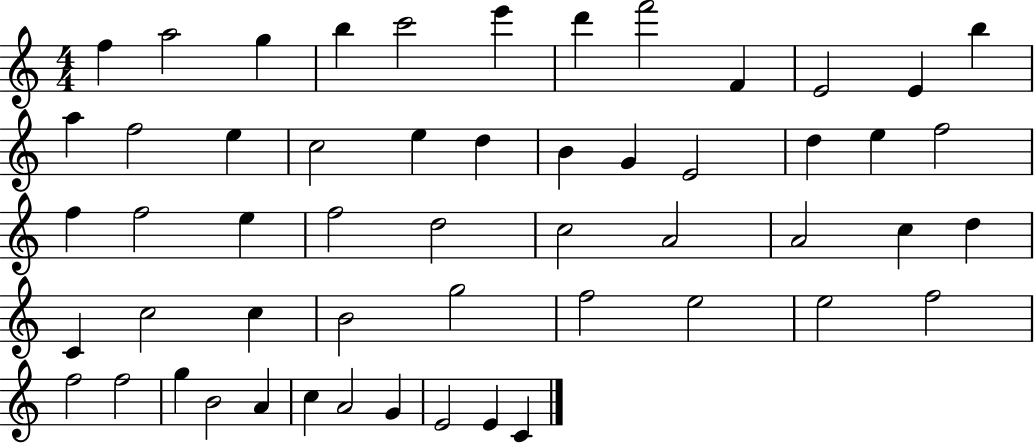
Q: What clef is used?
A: treble